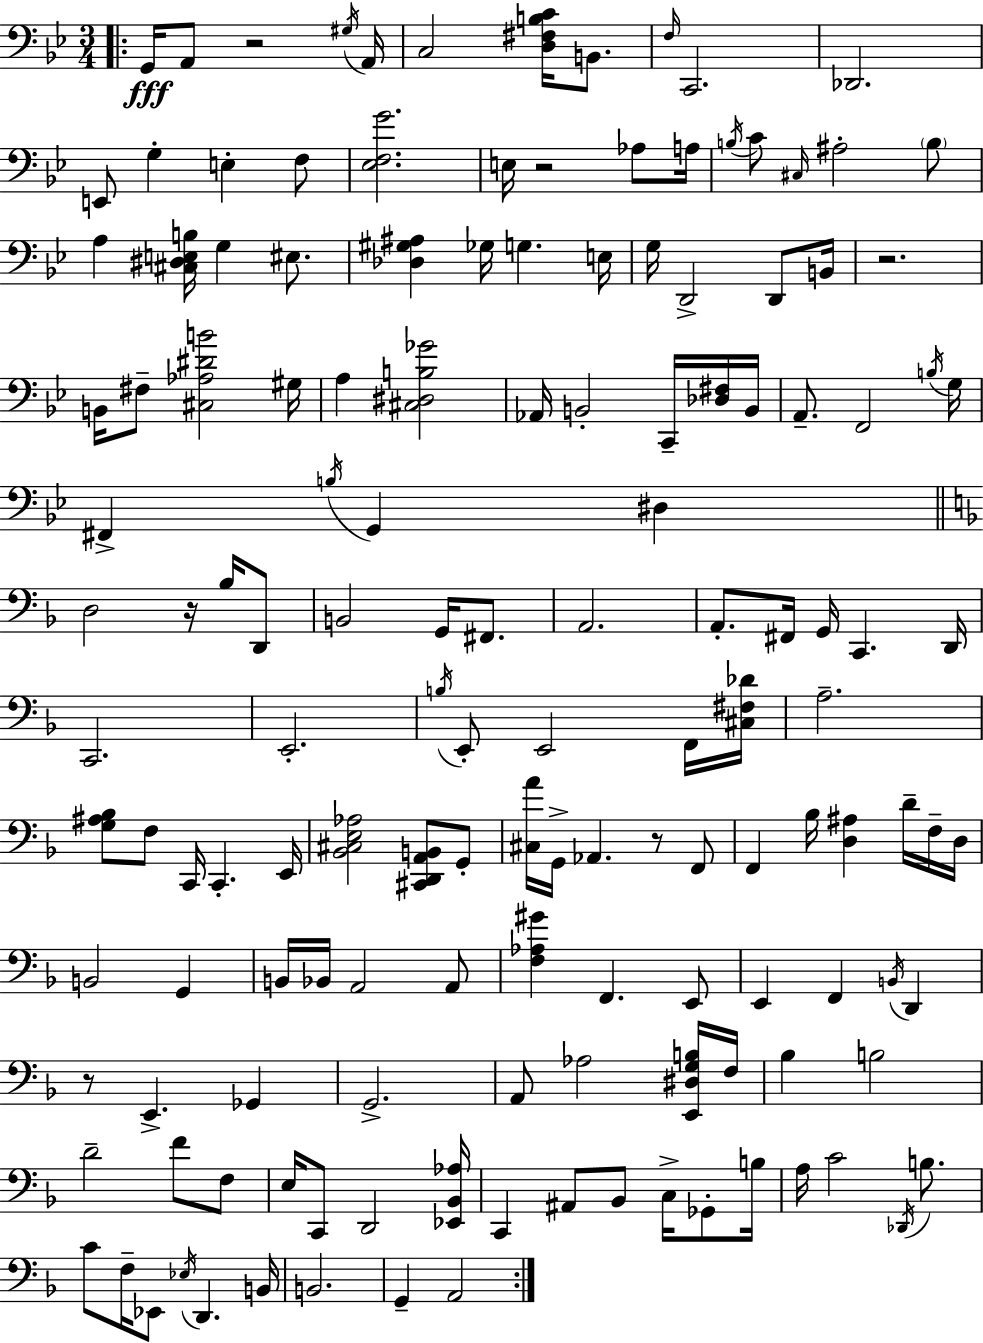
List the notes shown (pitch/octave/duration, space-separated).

G2/s A2/e R/h {G#3/s} A2/s C3/h [D3,F#3,B3,C4]/s B2/e. {F3/s} C2/h. Db2/h. E2/e G3/q E3/q F3/e [Eb3,F3,G4]/h. E3/s R/h Ab3/e A3/s {B3/s} C4/e {C#3/s} A#3/h B3/e A3/q [C#3,D#3,E3,B3]/s G3/q E#3/e. [Db3,G#3,A#3]/q Gb3/s G3/q. E3/s G3/s D2/h D2/e B2/s R/h. B2/s F#3/e [C#3,Ab3,D#4,B4]/h G#3/s A3/q [C#3,D#3,B3,Gb4]/h Ab2/s B2/h C2/s [Db3,F#3]/s B2/s A2/e. F2/h {B3/s} G3/s F#2/q {B3/s} G2/q D#3/q D3/h R/s Bb3/s D2/e B2/h G2/s F#2/e. A2/h. A2/e. F#2/s G2/s C2/q. D2/s C2/h. E2/h. {B3/s} E2/e E2/h F2/s [C#3,F#3,Db4]/s A3/h. [G3,A#3,Bb3]/e F3/e C2/s C2/q. E2/s [Bb2,C#3,E3,Ab3]/h [C#2,D2,A2,B2]/e G2/e [C#3,A4]/s G2/s Ab2/q. R/e F2/e F2/q Bb3/s [D3,A#3]/q D4/s F3/s D3/s B2/h G2/q B2/s Bb2/s A2/h A2/e [F3,Ab3,G#4]/q F2/q. E2/e E2/q F2/q {B2/s} D2/q R/e E2/q. Gb2/q G2/h. A2/e Ab3/h [E2,D#3,G3,B3]/s F3/s Bb3/q B3/h D4/h F4/e F3/e E3/s C2/e D2/h [Eb2,Bb2,Ab3]/s C2/q A#2/e Bb2/e C3/s Gb2/e B3/s A3/s C4/h {Db2/s} B3/e. C4/e F3/s Eb2/e {Eb3/s} D2/q. B2/s B2/h. G2/q A2/h